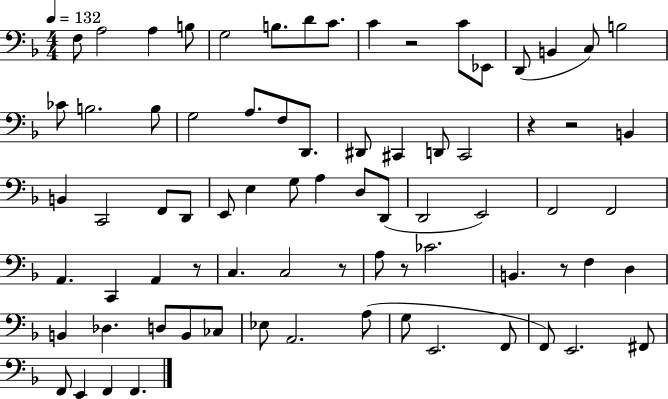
F3/e A3/h A3/q B3/e G3/h B3/e. D4/e C4/e. C4/q R/h C4/e Eb2/e D2/e B2/q C3/e B3/h Cb4/e B3/h. B3/e G3/h A3/e. F3/e D2/e. D#2/e C#2/q D2/e C#2/h R/q R/h B2/q B2/q C2/h F2/e D2/e E2/e E3/q G3/e A3/q D3/e D2/e D2/h E2/h F2/h F2/h A2/q. C2/q A2/q R/e C3/q. C3/h R/e A3/e R/e Cb4/h. B2/q. R/e F3/q D3/q B2/q Db3/q. D3/e B2/e Cb3/e Eb3/e A2/h. A3/e G3/e E2/h. F2/e F2/e E2/h. F#2/e F2/e E2/q F2/q F2/q.